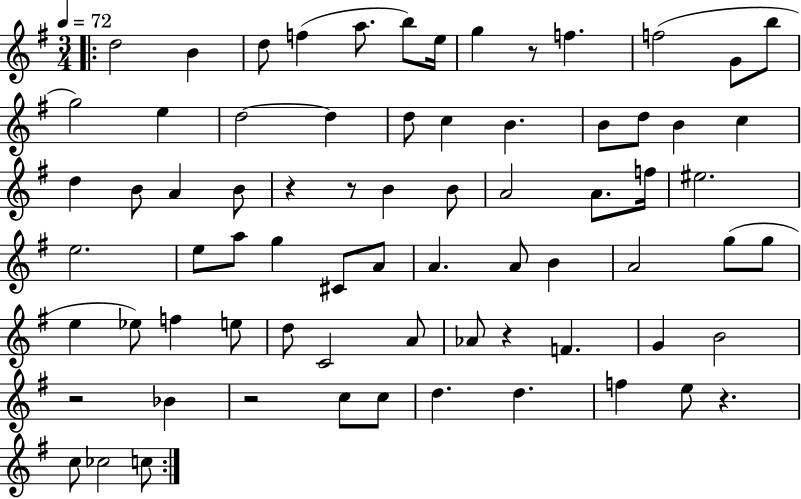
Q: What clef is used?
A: treble